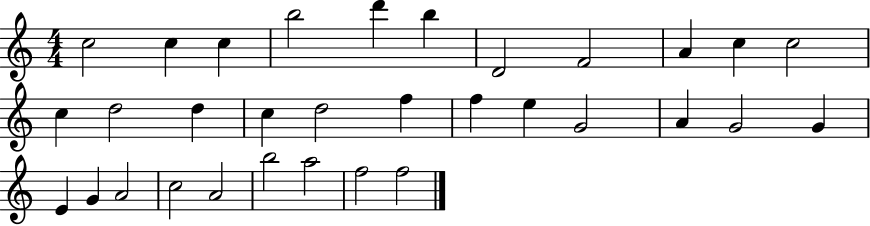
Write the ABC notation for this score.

X:1
T:
M:4/4
L:1/8
K:C
c4 c2 c2 | b4 d'2 b2 | D4 F4 | A2 c2 c4 |
c2 d4 d2 | c2 d4 f2 | f2 e2 G4 | A2 G4 G2 |
E2 G2 A4 | c4 A4 | b4 a4 | f4 f4 |]